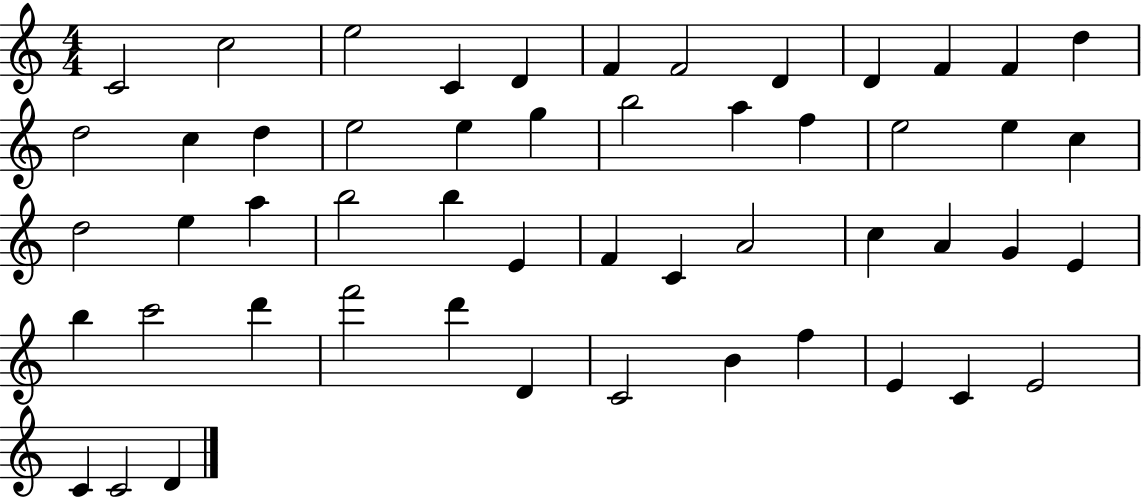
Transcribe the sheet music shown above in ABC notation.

X:1
T:
M:4/4
L:1/8
K:C
C4 c4 | e4 C2 D2 | F2 F4 D2 | D2 F2 F2 d2 |
d4 c2 d2 | e4 e2 g2 | b4 a2 f2 | e4 e2 c2 |
d4 e2 a2 | b4 b2 E2 | F2 C2 A4 | c2 A2 G2 E2 |
b2 c'4 d'2 | f'4 d'2 D2 | C4 B2 f2 | E2 C2 E4 |
C2 C4 D2 |]